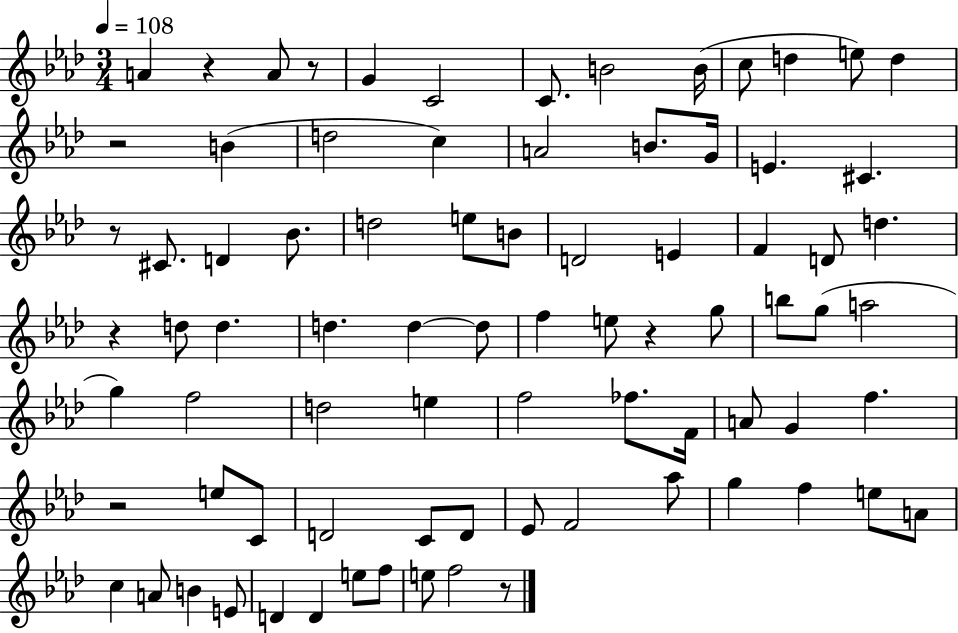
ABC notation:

X:1
T:
M:3/4
L:1/8
Q:1/4=108
K:Ab
=A2 z2 =A z | G2 C4 | C3/2 =B4 (=B/2 | c =d2 =e) =d2 |
z4 (=B2 | =d4 c2) | =A4 =B3/2 G/2 | =E3 ^C3 |
z ^C3/2 =D2 B3/2 | =d4 =e =B | =D4 =E2 | F2 =D =d3 |
z2 =d =d3 | =d3 =d2- =d | f2 =e z2 g | =b (g =a4 |
g2) f4 | =d4 =e2 | f4 _f3/2 =F/2 | =A G2 f3 |
z4 =e C | =D4 C =D | E F4 a | g2 f2 =e =A |
c2 =A =B2 =E | =D2 =D2 =e f | =e f4 z |]